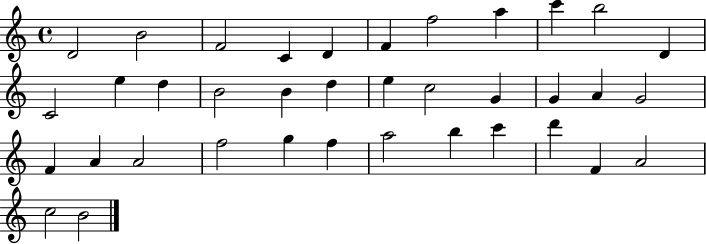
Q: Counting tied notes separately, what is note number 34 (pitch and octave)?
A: F4